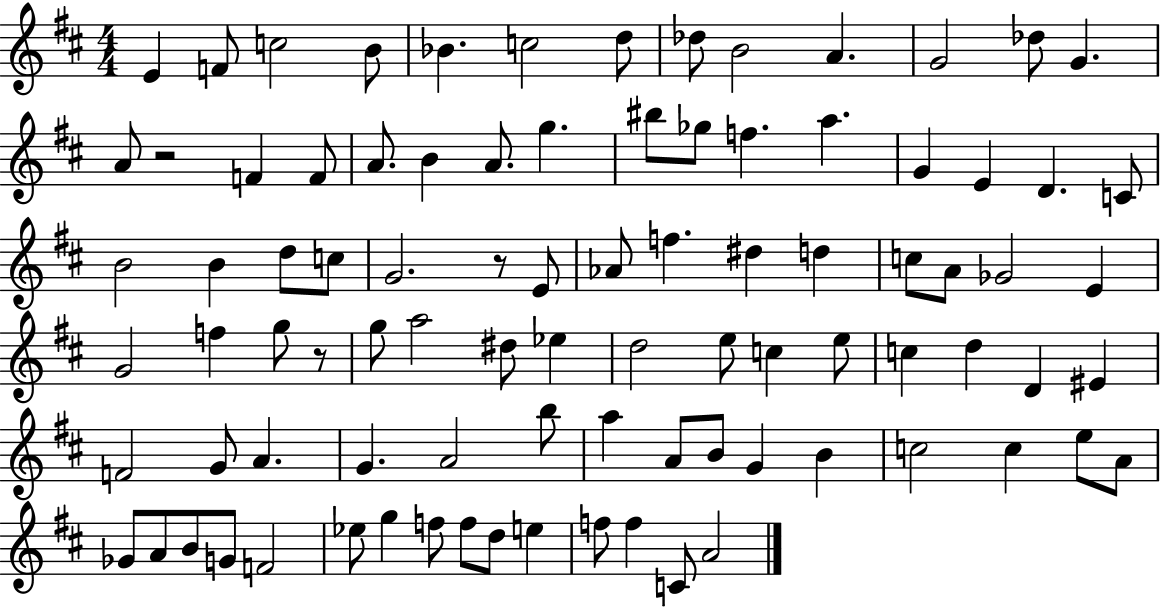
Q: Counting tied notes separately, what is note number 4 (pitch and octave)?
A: B4